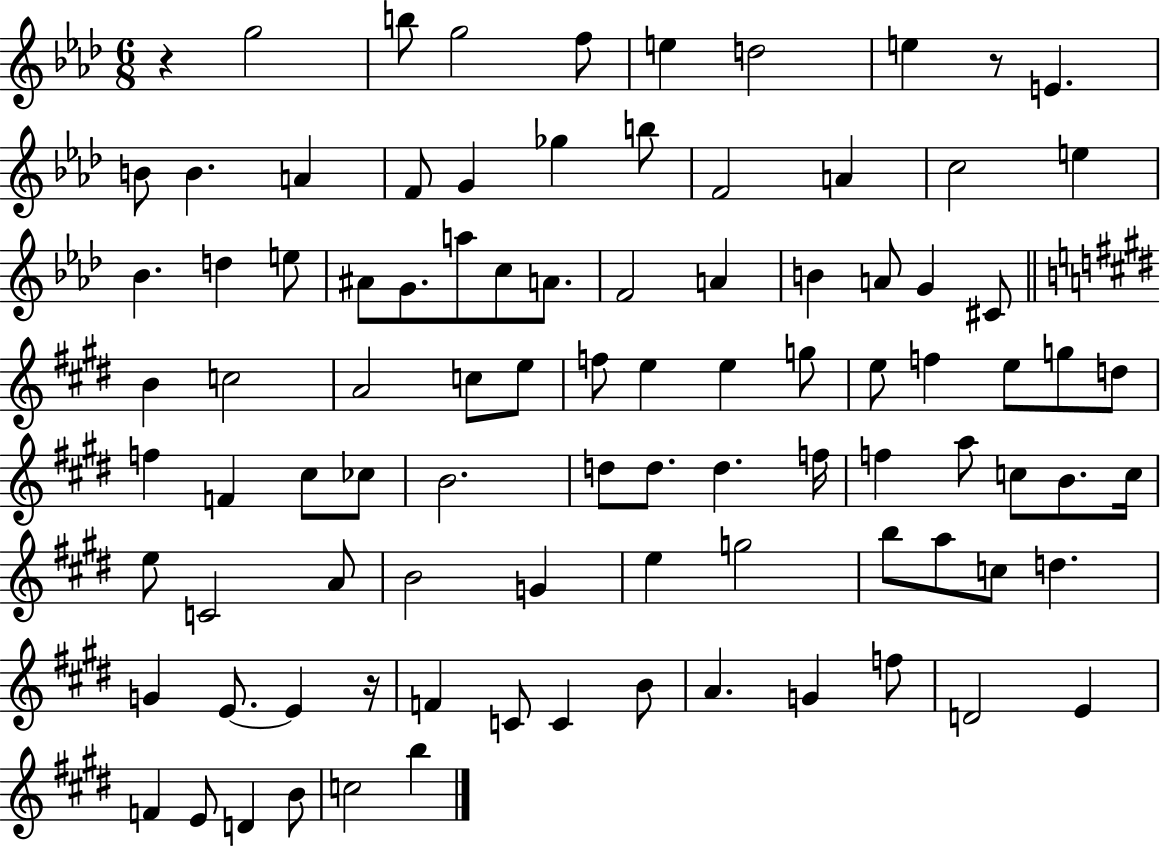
X:1
T:
M:6/8
L:1/8
K:Ab
z2 g4 | =b g4 f | =e2 =d4 | =e2 z =E3 |
=B =B3 =A2 | F G2 _g2 =b | F4 =A2 | c4 =e2 |
B3 =d2 =e | ^A G3/2 =a c =A3/2 | F4 =A2 | =B2 =A G2 ^C ||
K:E
B2 =c4 | A4 =c e | =f e2 e2 =g | e =f2 e =g =d |
=f2 =F2 c _c | B6 | =d =d3/2 =d3 =f/2 | =f2 a =c B3/2 =c/2 |
e =C4 A | B4 =G2 | e2 =g4 | b a =c =d3 |
=G2 E3/2- E2 z/2 | =F2 =C =C2 B | A3 =G2 =f | =D4 E2 |
=F2 E =D2 B | =c4 b2 |]